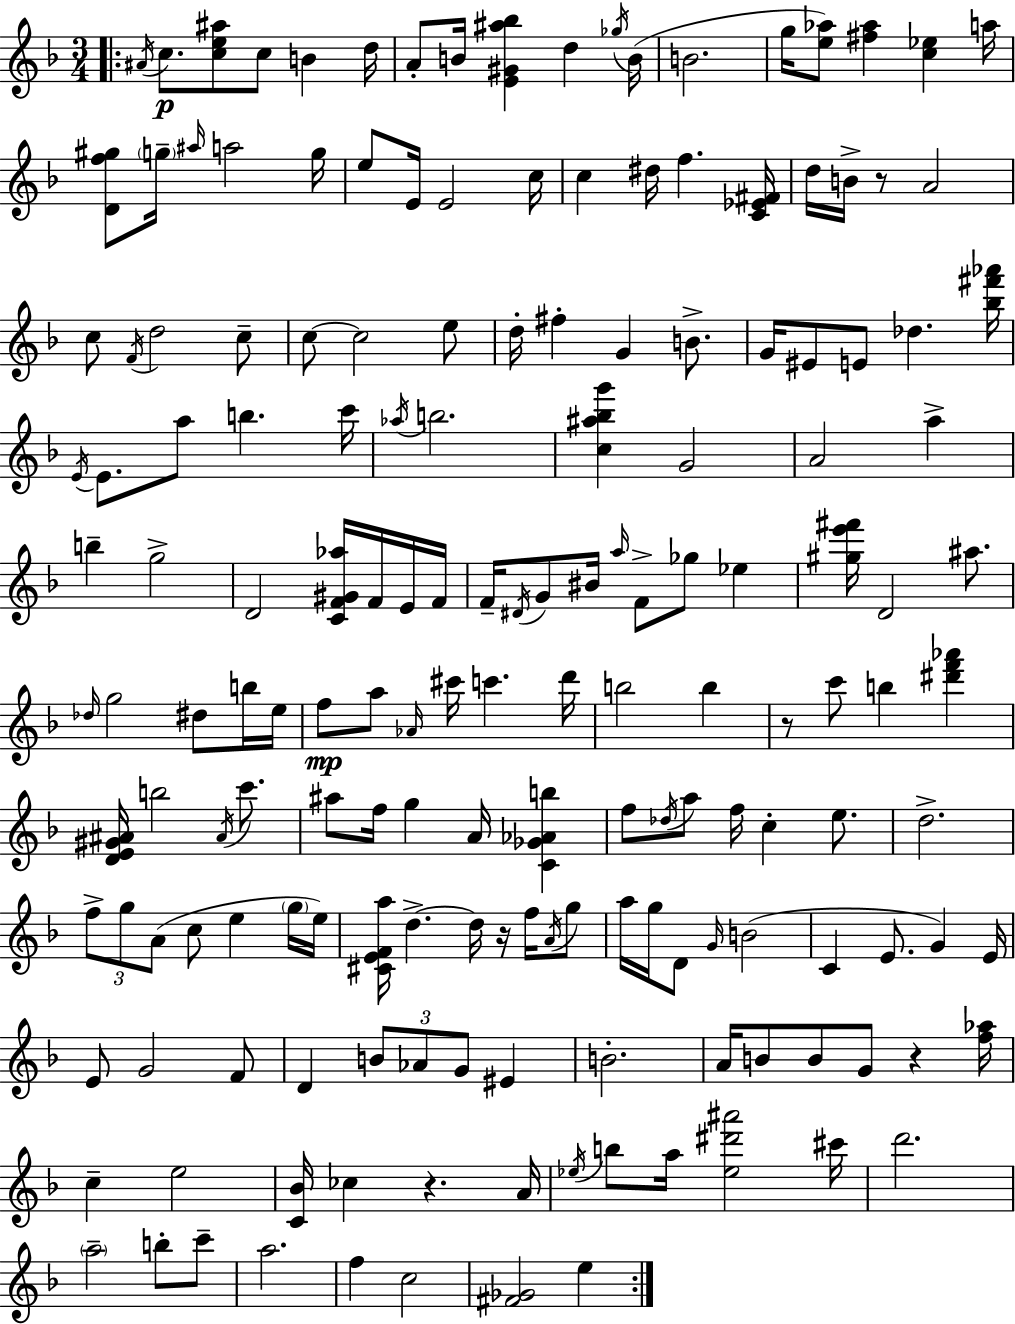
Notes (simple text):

{A#4/s} C5/e. [C5,E5,A#5]/e C5/e B4/q D5/s A4/e B4/s [E4,G#4,A#5,Bb5]/q D5/q {Gb5/s} B4/s B4/h. G5/s [E5,Ab5]/e [F#5,Ab5]/q [C5,Eb5]/q A5/s [D4,F5,G#5]/e G5/s {A#5/s} A5/h G5/s E5/e E4/s E4/h C5/s C5/q D#5/s F5/q. [C4,Eb4,F#4]/s D5/s B4/s R/e A4/h C5/e {F4/s} D5/h C5/e C5/e C5/h E5/e D5/s F#5/q G4/q B4/e. G4/s E#4/e E4/e Db5/q. [Bb5,F#6,Ab6]/s {E4/s} E4/e. A5/e B5/q. C6/s {Ab5/s} B5/h. [C5,A#5,Bb5,G6]/q G4/h A4/h A5/q B5/q G5/h D4/h [C4,F4,G#4,Ab5]/s F4/s E4/s F4/s F4/s {D#4/s} G4/e B#4/s {A5/s} F4/e Gb5/e Eb5/q [G#5,E6,F#6]/s D4/h A#5/e. {Db5/s} G5/h D#5/e B5/s E5/s F5/e A5/e {Ab4/s} C#6/s C6/q. D6/s B5/h B5/q R/e C6/e B5/q [D#6,F6,Ab6]/q [D4,E4,G#4,A#4]/s B5/h {A#4/s} C6/e. A#5/e F5/s G5/q A4/s [C4,Gb4,Ab4,B5]/q F5/e {Db5/s} A5/e F5/s C5/q E5/e. D5/h. 3(F5/e G5/e A4/e) C5/e E5/q G5/s E5/s [C#4,E4,F4,A5]/s D5/q. D5/s R/s F5/s {A4/s} G5/e A5/s G5/s D4/e {G4/s} B4/h C4/q E4/e. G4/q E4/s E4/e G4/h F4/e D4/q 3(B4/e Ab4/e G4/e) E#4/q B4/h. A4/s B4/e B4/e G4/e R/q [F5,Ab5]/s C5/q E5/h [C4,Bb4]/s Cb5/q R/q. A4/s {Eb5/s} B5/e A5/s [Eb5,D#6,A#6]/h C#6/s D6/h. A5/h B5/e C6/e A5/h. F5/q C5/h [F#4,Gb4]/h E5/q